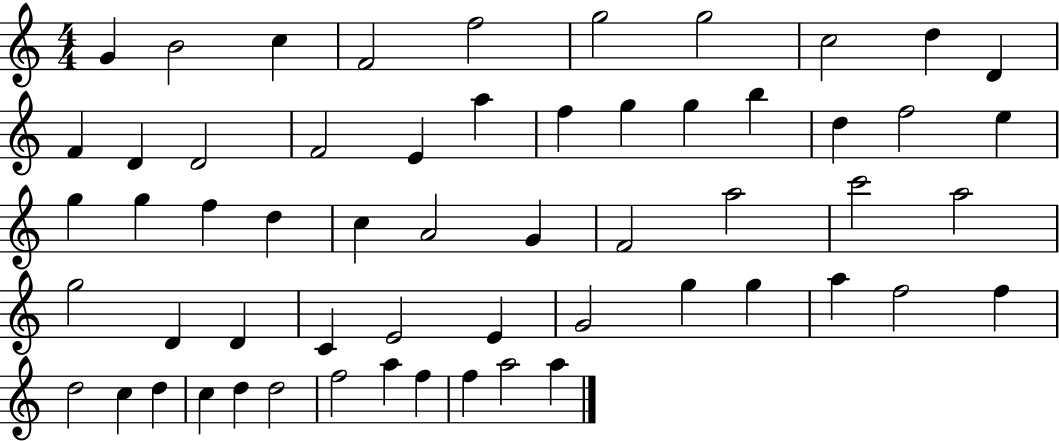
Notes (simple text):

G4/q B4/h C5/q F4/h F5/h G5/h G5/h C5/h D5/q D4/q F4/q D4/q D4/h F4/h E4/q A5/q F5/q G5/q G5/q B5/q D5/q F5/h E5/q G5/q G5/q F5/q D5/q C5/q A4/h G4/q F4/h A5/h C6/h A5/h G5/h D4/q D4/q C4/q E4/h E4/q G4/h G5/q G5/q A5/q F5/h F5/q D5/h C5/q D5/q C5/q D5/q D5/h F5/h A5/q F5/q F5/q A5/h A5/q